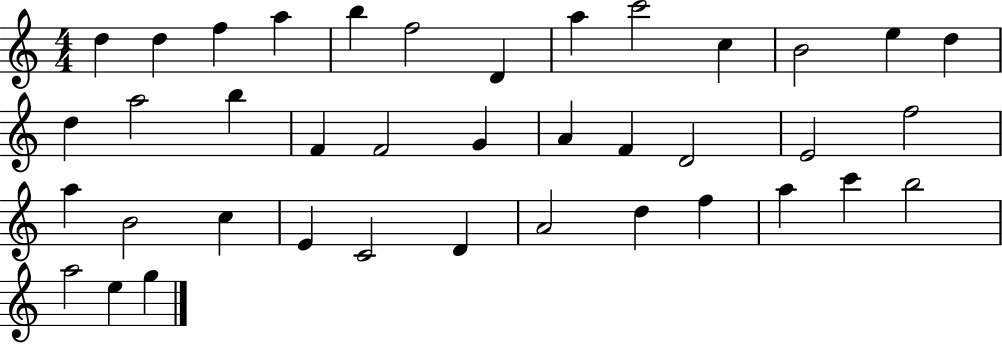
X:1
T:
M:4/4
L:1/8
K:C
d2 d2 f2 a2 | b2 f4 D2 | a2 c'4 c2 | B4 e2 d2 |
d2 a4 b2 | F2 F4 G2 | A2 F2 D4 | E4 f4 |
a2 B4 c2 | E2 C4 D2 | A4 d2 f2 | a2 c'2 b4 |
a4 e2 g2 |]